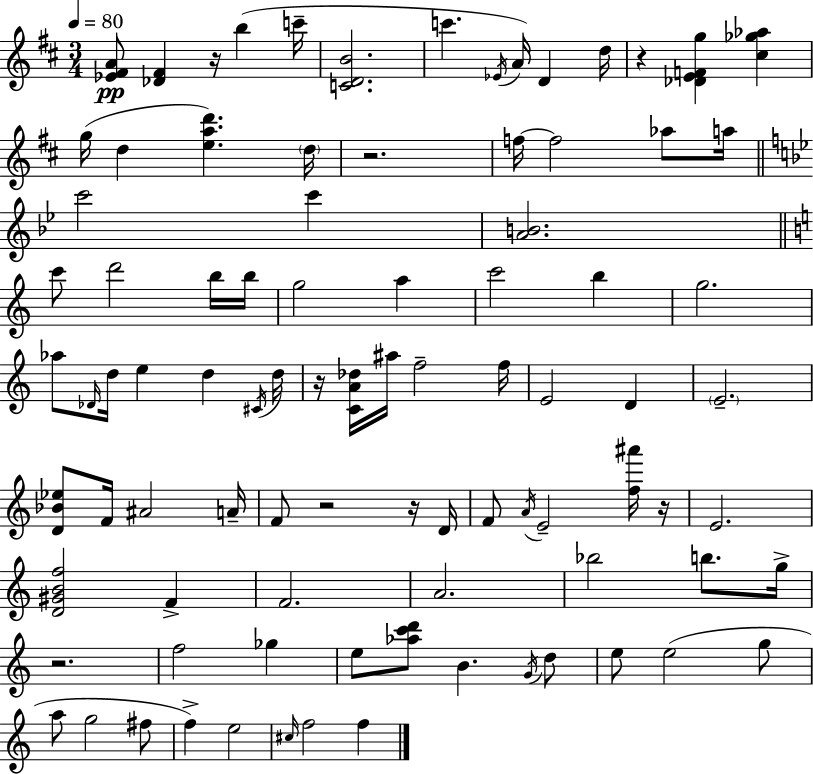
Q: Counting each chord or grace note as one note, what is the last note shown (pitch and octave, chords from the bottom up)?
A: F5